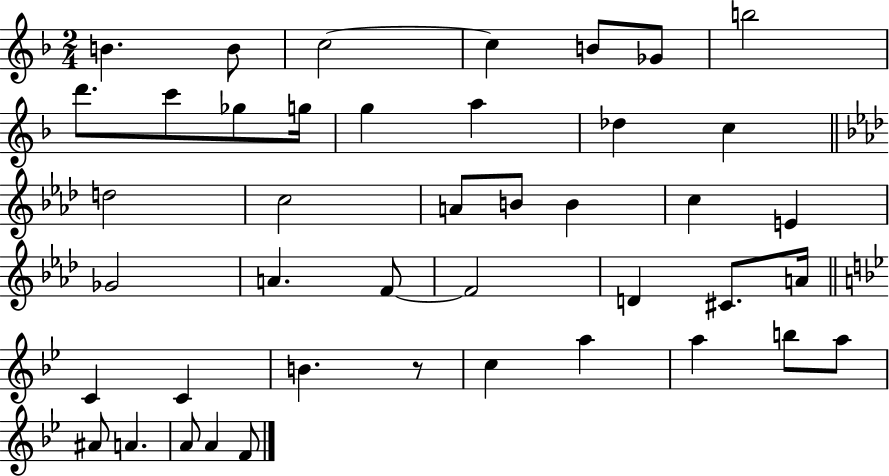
{
  \clef treble
  \numericTimeSignature
  \time 2/4
  \key f \major
  b'4. b'8 | c''2~ | c''4 b'8 ges'8 | b''2 | \break d'''8. c'''8 ges''8 g''16 | g''4 a''4 | des''4 c''4 | \bar "||" \break \key aes \major d''2 | c''2 | a'8 b'8 b'4 | c''4 e'4 | \break ges'2 | a'4. f'8~ | f'2 | d'4 cis'8. a'16 | \break \bar "||" \break \key bes \major c'4 c'4 | b'4. r8 | c''4 a''4 | a''4 b''8 a''8 | \break ais'8 a'4. | a'8 a'4 f'8 | \bar "|."
}